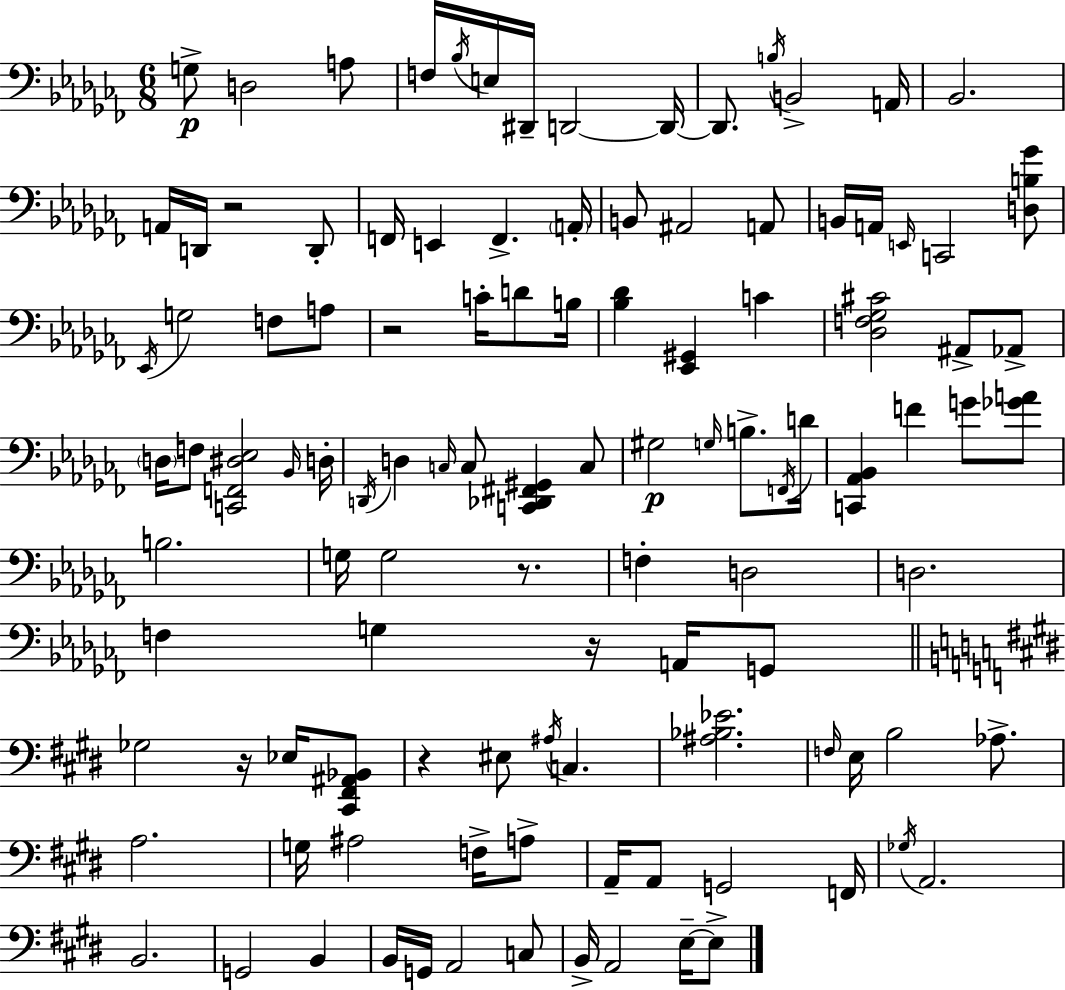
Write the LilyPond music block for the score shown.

{
  \clef bass
  \numericTimeSignature
  \time 6/8
  \key aes \minor
  g8->\p d2 a8 | f16 \acciaccatura { bes16 } e16 dis,16-- d,2~ d,16~ | d,8. \acciaccatura { b16 } b,2-> a,16 | bes,2. | \break a,16 d,16 r2 d,8-. | f,16 e,4 f,4.-> \parenthesize a,16-. | b,8 ais,2 a,8 | b,16 a,16 \grace { e,16 } c,2 <d b ges'>8 | \break \acciaccatura { ees,16 } g2 f8 a8 | r2 c'16-. d'8 b16 | <bes des'>4 <ees, gis,>4 c'4 | <des f ges cis'>2 ais,8-> aes,8-> | \break \parenthesize d16 f8 <c, f, dis ees>2 \grace { bes,16 } d16-. | \acciaccatura { d,16 } d4 \grace { c16 } c8 <c, des, fis, gis,>4 c8 | gis2\p \grace { g16 } b8.-> \acciaccatura { f,16 } d'16 | <c, aes, bes,>4 f'4 g'8 <ges' a'>8 | \break b2. | g16 g2 r8. | f4-. d2 | d2. | \break f4 g4 r16 a,16 g,8 | \bar "||" \break \key e \major ges2 r16 ees16 <cis, fis, ais, bes,>8 | r4 eis8 \acciaccatura { ais16 } c4. | <ais bes ees'>2. | \grace { f16 } e16 b2 aes8.-> | \break a2. | g16 ais2 f16-> a8-> | a,16-- a,8 g,2 f,16 | \acciaccatura { ges16 } a,2. | \break b,2. | g,2 b,4 | b,16 g,16 a,2 c8 | b,16-> a,2 e16--~ e8-> | \break \bar "|."
}